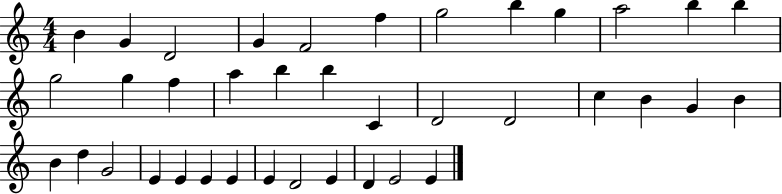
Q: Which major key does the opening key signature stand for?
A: C major